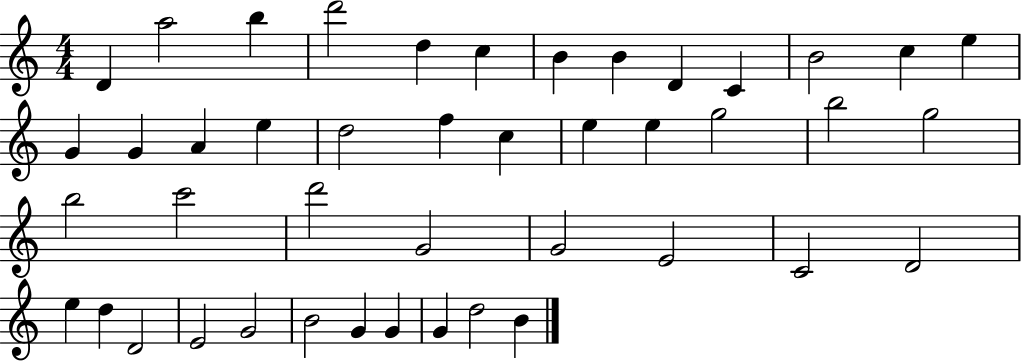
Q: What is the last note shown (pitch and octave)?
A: B4